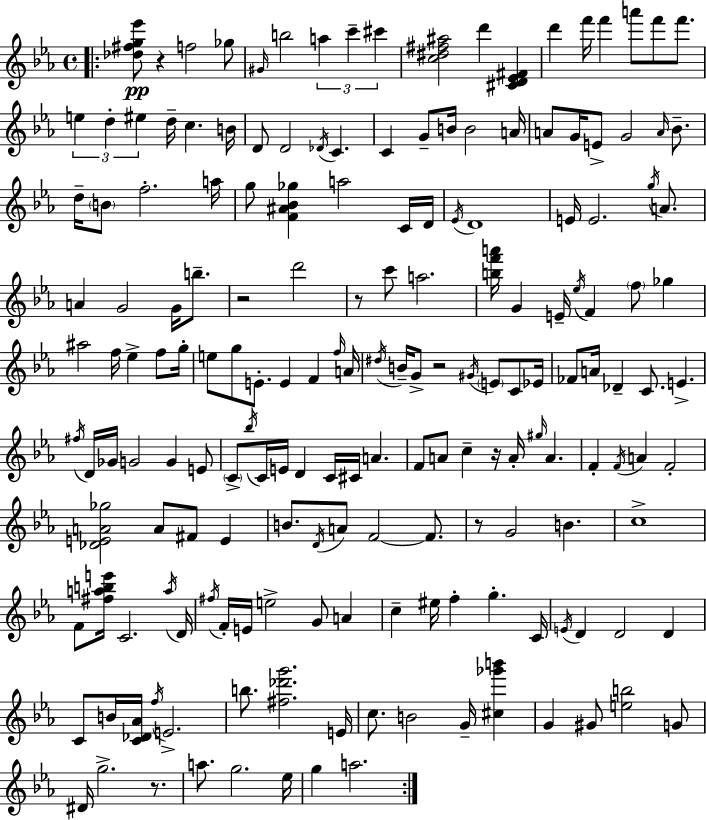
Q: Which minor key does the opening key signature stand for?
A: C minor